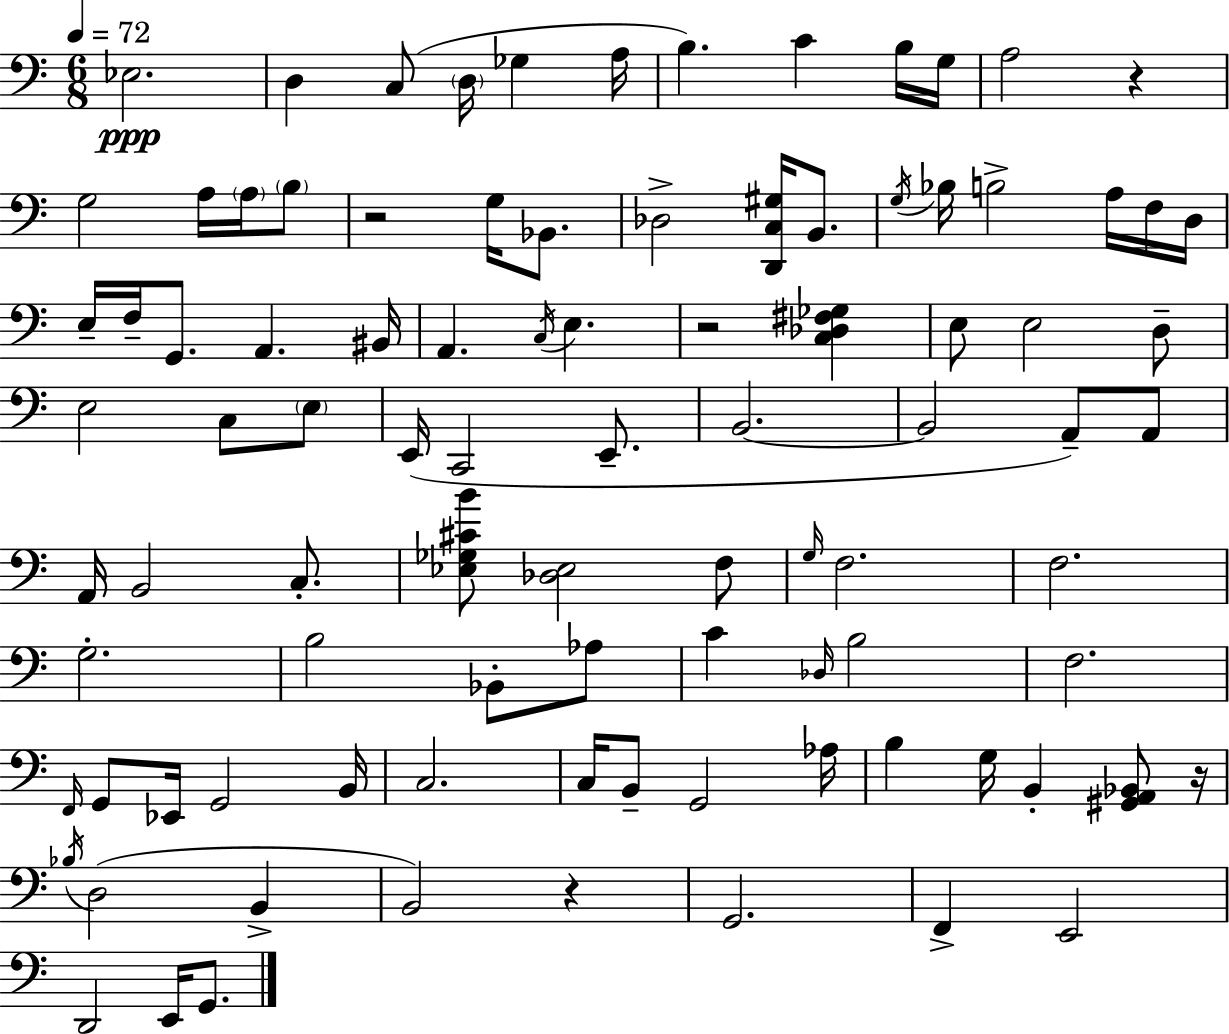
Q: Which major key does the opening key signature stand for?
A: C major